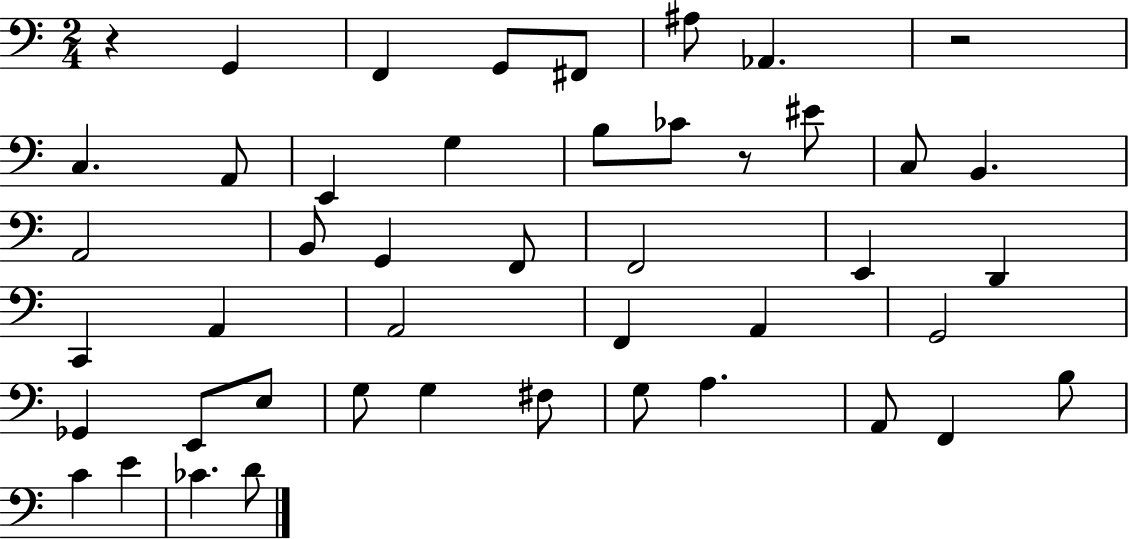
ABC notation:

X:1
T:
M:2/4
L:1/8
K:C clef=bass
z2 G,,2 | F,,2 G,, ^F,, | ^A, _A,,3 | z4 |
C,3 A,, | E,,2 G,2 | B, _C z ^E | C, B,,3 |
A,,4 | B,, G,,2 F,, | F,,4 | E,,2 D,,2 |
C,,2 A,,2 | A,,4 | F,,2 A,,2 | G,,4 |
_G,,2 E,, E, | G, G,2 ^F, | G, A,3 | A,, F,,2 B, |
C2 E2 | _C3 D |]